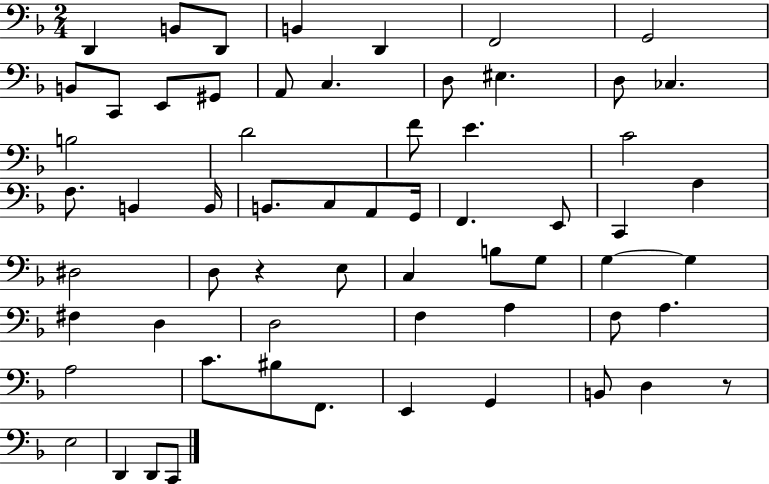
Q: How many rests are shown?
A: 2